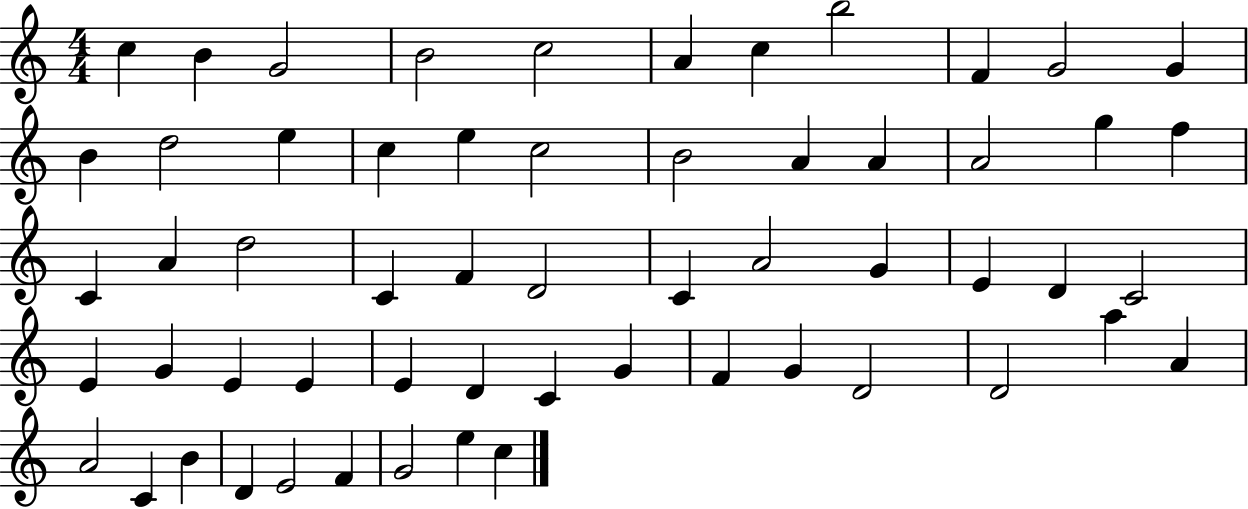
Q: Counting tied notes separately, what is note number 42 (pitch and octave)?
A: C4